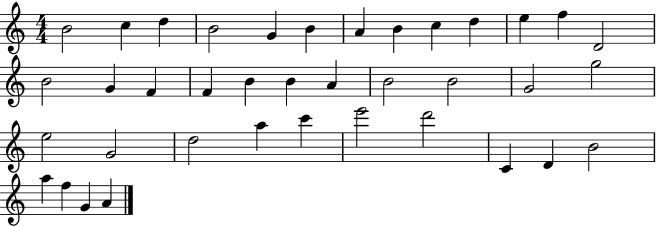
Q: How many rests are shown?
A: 0